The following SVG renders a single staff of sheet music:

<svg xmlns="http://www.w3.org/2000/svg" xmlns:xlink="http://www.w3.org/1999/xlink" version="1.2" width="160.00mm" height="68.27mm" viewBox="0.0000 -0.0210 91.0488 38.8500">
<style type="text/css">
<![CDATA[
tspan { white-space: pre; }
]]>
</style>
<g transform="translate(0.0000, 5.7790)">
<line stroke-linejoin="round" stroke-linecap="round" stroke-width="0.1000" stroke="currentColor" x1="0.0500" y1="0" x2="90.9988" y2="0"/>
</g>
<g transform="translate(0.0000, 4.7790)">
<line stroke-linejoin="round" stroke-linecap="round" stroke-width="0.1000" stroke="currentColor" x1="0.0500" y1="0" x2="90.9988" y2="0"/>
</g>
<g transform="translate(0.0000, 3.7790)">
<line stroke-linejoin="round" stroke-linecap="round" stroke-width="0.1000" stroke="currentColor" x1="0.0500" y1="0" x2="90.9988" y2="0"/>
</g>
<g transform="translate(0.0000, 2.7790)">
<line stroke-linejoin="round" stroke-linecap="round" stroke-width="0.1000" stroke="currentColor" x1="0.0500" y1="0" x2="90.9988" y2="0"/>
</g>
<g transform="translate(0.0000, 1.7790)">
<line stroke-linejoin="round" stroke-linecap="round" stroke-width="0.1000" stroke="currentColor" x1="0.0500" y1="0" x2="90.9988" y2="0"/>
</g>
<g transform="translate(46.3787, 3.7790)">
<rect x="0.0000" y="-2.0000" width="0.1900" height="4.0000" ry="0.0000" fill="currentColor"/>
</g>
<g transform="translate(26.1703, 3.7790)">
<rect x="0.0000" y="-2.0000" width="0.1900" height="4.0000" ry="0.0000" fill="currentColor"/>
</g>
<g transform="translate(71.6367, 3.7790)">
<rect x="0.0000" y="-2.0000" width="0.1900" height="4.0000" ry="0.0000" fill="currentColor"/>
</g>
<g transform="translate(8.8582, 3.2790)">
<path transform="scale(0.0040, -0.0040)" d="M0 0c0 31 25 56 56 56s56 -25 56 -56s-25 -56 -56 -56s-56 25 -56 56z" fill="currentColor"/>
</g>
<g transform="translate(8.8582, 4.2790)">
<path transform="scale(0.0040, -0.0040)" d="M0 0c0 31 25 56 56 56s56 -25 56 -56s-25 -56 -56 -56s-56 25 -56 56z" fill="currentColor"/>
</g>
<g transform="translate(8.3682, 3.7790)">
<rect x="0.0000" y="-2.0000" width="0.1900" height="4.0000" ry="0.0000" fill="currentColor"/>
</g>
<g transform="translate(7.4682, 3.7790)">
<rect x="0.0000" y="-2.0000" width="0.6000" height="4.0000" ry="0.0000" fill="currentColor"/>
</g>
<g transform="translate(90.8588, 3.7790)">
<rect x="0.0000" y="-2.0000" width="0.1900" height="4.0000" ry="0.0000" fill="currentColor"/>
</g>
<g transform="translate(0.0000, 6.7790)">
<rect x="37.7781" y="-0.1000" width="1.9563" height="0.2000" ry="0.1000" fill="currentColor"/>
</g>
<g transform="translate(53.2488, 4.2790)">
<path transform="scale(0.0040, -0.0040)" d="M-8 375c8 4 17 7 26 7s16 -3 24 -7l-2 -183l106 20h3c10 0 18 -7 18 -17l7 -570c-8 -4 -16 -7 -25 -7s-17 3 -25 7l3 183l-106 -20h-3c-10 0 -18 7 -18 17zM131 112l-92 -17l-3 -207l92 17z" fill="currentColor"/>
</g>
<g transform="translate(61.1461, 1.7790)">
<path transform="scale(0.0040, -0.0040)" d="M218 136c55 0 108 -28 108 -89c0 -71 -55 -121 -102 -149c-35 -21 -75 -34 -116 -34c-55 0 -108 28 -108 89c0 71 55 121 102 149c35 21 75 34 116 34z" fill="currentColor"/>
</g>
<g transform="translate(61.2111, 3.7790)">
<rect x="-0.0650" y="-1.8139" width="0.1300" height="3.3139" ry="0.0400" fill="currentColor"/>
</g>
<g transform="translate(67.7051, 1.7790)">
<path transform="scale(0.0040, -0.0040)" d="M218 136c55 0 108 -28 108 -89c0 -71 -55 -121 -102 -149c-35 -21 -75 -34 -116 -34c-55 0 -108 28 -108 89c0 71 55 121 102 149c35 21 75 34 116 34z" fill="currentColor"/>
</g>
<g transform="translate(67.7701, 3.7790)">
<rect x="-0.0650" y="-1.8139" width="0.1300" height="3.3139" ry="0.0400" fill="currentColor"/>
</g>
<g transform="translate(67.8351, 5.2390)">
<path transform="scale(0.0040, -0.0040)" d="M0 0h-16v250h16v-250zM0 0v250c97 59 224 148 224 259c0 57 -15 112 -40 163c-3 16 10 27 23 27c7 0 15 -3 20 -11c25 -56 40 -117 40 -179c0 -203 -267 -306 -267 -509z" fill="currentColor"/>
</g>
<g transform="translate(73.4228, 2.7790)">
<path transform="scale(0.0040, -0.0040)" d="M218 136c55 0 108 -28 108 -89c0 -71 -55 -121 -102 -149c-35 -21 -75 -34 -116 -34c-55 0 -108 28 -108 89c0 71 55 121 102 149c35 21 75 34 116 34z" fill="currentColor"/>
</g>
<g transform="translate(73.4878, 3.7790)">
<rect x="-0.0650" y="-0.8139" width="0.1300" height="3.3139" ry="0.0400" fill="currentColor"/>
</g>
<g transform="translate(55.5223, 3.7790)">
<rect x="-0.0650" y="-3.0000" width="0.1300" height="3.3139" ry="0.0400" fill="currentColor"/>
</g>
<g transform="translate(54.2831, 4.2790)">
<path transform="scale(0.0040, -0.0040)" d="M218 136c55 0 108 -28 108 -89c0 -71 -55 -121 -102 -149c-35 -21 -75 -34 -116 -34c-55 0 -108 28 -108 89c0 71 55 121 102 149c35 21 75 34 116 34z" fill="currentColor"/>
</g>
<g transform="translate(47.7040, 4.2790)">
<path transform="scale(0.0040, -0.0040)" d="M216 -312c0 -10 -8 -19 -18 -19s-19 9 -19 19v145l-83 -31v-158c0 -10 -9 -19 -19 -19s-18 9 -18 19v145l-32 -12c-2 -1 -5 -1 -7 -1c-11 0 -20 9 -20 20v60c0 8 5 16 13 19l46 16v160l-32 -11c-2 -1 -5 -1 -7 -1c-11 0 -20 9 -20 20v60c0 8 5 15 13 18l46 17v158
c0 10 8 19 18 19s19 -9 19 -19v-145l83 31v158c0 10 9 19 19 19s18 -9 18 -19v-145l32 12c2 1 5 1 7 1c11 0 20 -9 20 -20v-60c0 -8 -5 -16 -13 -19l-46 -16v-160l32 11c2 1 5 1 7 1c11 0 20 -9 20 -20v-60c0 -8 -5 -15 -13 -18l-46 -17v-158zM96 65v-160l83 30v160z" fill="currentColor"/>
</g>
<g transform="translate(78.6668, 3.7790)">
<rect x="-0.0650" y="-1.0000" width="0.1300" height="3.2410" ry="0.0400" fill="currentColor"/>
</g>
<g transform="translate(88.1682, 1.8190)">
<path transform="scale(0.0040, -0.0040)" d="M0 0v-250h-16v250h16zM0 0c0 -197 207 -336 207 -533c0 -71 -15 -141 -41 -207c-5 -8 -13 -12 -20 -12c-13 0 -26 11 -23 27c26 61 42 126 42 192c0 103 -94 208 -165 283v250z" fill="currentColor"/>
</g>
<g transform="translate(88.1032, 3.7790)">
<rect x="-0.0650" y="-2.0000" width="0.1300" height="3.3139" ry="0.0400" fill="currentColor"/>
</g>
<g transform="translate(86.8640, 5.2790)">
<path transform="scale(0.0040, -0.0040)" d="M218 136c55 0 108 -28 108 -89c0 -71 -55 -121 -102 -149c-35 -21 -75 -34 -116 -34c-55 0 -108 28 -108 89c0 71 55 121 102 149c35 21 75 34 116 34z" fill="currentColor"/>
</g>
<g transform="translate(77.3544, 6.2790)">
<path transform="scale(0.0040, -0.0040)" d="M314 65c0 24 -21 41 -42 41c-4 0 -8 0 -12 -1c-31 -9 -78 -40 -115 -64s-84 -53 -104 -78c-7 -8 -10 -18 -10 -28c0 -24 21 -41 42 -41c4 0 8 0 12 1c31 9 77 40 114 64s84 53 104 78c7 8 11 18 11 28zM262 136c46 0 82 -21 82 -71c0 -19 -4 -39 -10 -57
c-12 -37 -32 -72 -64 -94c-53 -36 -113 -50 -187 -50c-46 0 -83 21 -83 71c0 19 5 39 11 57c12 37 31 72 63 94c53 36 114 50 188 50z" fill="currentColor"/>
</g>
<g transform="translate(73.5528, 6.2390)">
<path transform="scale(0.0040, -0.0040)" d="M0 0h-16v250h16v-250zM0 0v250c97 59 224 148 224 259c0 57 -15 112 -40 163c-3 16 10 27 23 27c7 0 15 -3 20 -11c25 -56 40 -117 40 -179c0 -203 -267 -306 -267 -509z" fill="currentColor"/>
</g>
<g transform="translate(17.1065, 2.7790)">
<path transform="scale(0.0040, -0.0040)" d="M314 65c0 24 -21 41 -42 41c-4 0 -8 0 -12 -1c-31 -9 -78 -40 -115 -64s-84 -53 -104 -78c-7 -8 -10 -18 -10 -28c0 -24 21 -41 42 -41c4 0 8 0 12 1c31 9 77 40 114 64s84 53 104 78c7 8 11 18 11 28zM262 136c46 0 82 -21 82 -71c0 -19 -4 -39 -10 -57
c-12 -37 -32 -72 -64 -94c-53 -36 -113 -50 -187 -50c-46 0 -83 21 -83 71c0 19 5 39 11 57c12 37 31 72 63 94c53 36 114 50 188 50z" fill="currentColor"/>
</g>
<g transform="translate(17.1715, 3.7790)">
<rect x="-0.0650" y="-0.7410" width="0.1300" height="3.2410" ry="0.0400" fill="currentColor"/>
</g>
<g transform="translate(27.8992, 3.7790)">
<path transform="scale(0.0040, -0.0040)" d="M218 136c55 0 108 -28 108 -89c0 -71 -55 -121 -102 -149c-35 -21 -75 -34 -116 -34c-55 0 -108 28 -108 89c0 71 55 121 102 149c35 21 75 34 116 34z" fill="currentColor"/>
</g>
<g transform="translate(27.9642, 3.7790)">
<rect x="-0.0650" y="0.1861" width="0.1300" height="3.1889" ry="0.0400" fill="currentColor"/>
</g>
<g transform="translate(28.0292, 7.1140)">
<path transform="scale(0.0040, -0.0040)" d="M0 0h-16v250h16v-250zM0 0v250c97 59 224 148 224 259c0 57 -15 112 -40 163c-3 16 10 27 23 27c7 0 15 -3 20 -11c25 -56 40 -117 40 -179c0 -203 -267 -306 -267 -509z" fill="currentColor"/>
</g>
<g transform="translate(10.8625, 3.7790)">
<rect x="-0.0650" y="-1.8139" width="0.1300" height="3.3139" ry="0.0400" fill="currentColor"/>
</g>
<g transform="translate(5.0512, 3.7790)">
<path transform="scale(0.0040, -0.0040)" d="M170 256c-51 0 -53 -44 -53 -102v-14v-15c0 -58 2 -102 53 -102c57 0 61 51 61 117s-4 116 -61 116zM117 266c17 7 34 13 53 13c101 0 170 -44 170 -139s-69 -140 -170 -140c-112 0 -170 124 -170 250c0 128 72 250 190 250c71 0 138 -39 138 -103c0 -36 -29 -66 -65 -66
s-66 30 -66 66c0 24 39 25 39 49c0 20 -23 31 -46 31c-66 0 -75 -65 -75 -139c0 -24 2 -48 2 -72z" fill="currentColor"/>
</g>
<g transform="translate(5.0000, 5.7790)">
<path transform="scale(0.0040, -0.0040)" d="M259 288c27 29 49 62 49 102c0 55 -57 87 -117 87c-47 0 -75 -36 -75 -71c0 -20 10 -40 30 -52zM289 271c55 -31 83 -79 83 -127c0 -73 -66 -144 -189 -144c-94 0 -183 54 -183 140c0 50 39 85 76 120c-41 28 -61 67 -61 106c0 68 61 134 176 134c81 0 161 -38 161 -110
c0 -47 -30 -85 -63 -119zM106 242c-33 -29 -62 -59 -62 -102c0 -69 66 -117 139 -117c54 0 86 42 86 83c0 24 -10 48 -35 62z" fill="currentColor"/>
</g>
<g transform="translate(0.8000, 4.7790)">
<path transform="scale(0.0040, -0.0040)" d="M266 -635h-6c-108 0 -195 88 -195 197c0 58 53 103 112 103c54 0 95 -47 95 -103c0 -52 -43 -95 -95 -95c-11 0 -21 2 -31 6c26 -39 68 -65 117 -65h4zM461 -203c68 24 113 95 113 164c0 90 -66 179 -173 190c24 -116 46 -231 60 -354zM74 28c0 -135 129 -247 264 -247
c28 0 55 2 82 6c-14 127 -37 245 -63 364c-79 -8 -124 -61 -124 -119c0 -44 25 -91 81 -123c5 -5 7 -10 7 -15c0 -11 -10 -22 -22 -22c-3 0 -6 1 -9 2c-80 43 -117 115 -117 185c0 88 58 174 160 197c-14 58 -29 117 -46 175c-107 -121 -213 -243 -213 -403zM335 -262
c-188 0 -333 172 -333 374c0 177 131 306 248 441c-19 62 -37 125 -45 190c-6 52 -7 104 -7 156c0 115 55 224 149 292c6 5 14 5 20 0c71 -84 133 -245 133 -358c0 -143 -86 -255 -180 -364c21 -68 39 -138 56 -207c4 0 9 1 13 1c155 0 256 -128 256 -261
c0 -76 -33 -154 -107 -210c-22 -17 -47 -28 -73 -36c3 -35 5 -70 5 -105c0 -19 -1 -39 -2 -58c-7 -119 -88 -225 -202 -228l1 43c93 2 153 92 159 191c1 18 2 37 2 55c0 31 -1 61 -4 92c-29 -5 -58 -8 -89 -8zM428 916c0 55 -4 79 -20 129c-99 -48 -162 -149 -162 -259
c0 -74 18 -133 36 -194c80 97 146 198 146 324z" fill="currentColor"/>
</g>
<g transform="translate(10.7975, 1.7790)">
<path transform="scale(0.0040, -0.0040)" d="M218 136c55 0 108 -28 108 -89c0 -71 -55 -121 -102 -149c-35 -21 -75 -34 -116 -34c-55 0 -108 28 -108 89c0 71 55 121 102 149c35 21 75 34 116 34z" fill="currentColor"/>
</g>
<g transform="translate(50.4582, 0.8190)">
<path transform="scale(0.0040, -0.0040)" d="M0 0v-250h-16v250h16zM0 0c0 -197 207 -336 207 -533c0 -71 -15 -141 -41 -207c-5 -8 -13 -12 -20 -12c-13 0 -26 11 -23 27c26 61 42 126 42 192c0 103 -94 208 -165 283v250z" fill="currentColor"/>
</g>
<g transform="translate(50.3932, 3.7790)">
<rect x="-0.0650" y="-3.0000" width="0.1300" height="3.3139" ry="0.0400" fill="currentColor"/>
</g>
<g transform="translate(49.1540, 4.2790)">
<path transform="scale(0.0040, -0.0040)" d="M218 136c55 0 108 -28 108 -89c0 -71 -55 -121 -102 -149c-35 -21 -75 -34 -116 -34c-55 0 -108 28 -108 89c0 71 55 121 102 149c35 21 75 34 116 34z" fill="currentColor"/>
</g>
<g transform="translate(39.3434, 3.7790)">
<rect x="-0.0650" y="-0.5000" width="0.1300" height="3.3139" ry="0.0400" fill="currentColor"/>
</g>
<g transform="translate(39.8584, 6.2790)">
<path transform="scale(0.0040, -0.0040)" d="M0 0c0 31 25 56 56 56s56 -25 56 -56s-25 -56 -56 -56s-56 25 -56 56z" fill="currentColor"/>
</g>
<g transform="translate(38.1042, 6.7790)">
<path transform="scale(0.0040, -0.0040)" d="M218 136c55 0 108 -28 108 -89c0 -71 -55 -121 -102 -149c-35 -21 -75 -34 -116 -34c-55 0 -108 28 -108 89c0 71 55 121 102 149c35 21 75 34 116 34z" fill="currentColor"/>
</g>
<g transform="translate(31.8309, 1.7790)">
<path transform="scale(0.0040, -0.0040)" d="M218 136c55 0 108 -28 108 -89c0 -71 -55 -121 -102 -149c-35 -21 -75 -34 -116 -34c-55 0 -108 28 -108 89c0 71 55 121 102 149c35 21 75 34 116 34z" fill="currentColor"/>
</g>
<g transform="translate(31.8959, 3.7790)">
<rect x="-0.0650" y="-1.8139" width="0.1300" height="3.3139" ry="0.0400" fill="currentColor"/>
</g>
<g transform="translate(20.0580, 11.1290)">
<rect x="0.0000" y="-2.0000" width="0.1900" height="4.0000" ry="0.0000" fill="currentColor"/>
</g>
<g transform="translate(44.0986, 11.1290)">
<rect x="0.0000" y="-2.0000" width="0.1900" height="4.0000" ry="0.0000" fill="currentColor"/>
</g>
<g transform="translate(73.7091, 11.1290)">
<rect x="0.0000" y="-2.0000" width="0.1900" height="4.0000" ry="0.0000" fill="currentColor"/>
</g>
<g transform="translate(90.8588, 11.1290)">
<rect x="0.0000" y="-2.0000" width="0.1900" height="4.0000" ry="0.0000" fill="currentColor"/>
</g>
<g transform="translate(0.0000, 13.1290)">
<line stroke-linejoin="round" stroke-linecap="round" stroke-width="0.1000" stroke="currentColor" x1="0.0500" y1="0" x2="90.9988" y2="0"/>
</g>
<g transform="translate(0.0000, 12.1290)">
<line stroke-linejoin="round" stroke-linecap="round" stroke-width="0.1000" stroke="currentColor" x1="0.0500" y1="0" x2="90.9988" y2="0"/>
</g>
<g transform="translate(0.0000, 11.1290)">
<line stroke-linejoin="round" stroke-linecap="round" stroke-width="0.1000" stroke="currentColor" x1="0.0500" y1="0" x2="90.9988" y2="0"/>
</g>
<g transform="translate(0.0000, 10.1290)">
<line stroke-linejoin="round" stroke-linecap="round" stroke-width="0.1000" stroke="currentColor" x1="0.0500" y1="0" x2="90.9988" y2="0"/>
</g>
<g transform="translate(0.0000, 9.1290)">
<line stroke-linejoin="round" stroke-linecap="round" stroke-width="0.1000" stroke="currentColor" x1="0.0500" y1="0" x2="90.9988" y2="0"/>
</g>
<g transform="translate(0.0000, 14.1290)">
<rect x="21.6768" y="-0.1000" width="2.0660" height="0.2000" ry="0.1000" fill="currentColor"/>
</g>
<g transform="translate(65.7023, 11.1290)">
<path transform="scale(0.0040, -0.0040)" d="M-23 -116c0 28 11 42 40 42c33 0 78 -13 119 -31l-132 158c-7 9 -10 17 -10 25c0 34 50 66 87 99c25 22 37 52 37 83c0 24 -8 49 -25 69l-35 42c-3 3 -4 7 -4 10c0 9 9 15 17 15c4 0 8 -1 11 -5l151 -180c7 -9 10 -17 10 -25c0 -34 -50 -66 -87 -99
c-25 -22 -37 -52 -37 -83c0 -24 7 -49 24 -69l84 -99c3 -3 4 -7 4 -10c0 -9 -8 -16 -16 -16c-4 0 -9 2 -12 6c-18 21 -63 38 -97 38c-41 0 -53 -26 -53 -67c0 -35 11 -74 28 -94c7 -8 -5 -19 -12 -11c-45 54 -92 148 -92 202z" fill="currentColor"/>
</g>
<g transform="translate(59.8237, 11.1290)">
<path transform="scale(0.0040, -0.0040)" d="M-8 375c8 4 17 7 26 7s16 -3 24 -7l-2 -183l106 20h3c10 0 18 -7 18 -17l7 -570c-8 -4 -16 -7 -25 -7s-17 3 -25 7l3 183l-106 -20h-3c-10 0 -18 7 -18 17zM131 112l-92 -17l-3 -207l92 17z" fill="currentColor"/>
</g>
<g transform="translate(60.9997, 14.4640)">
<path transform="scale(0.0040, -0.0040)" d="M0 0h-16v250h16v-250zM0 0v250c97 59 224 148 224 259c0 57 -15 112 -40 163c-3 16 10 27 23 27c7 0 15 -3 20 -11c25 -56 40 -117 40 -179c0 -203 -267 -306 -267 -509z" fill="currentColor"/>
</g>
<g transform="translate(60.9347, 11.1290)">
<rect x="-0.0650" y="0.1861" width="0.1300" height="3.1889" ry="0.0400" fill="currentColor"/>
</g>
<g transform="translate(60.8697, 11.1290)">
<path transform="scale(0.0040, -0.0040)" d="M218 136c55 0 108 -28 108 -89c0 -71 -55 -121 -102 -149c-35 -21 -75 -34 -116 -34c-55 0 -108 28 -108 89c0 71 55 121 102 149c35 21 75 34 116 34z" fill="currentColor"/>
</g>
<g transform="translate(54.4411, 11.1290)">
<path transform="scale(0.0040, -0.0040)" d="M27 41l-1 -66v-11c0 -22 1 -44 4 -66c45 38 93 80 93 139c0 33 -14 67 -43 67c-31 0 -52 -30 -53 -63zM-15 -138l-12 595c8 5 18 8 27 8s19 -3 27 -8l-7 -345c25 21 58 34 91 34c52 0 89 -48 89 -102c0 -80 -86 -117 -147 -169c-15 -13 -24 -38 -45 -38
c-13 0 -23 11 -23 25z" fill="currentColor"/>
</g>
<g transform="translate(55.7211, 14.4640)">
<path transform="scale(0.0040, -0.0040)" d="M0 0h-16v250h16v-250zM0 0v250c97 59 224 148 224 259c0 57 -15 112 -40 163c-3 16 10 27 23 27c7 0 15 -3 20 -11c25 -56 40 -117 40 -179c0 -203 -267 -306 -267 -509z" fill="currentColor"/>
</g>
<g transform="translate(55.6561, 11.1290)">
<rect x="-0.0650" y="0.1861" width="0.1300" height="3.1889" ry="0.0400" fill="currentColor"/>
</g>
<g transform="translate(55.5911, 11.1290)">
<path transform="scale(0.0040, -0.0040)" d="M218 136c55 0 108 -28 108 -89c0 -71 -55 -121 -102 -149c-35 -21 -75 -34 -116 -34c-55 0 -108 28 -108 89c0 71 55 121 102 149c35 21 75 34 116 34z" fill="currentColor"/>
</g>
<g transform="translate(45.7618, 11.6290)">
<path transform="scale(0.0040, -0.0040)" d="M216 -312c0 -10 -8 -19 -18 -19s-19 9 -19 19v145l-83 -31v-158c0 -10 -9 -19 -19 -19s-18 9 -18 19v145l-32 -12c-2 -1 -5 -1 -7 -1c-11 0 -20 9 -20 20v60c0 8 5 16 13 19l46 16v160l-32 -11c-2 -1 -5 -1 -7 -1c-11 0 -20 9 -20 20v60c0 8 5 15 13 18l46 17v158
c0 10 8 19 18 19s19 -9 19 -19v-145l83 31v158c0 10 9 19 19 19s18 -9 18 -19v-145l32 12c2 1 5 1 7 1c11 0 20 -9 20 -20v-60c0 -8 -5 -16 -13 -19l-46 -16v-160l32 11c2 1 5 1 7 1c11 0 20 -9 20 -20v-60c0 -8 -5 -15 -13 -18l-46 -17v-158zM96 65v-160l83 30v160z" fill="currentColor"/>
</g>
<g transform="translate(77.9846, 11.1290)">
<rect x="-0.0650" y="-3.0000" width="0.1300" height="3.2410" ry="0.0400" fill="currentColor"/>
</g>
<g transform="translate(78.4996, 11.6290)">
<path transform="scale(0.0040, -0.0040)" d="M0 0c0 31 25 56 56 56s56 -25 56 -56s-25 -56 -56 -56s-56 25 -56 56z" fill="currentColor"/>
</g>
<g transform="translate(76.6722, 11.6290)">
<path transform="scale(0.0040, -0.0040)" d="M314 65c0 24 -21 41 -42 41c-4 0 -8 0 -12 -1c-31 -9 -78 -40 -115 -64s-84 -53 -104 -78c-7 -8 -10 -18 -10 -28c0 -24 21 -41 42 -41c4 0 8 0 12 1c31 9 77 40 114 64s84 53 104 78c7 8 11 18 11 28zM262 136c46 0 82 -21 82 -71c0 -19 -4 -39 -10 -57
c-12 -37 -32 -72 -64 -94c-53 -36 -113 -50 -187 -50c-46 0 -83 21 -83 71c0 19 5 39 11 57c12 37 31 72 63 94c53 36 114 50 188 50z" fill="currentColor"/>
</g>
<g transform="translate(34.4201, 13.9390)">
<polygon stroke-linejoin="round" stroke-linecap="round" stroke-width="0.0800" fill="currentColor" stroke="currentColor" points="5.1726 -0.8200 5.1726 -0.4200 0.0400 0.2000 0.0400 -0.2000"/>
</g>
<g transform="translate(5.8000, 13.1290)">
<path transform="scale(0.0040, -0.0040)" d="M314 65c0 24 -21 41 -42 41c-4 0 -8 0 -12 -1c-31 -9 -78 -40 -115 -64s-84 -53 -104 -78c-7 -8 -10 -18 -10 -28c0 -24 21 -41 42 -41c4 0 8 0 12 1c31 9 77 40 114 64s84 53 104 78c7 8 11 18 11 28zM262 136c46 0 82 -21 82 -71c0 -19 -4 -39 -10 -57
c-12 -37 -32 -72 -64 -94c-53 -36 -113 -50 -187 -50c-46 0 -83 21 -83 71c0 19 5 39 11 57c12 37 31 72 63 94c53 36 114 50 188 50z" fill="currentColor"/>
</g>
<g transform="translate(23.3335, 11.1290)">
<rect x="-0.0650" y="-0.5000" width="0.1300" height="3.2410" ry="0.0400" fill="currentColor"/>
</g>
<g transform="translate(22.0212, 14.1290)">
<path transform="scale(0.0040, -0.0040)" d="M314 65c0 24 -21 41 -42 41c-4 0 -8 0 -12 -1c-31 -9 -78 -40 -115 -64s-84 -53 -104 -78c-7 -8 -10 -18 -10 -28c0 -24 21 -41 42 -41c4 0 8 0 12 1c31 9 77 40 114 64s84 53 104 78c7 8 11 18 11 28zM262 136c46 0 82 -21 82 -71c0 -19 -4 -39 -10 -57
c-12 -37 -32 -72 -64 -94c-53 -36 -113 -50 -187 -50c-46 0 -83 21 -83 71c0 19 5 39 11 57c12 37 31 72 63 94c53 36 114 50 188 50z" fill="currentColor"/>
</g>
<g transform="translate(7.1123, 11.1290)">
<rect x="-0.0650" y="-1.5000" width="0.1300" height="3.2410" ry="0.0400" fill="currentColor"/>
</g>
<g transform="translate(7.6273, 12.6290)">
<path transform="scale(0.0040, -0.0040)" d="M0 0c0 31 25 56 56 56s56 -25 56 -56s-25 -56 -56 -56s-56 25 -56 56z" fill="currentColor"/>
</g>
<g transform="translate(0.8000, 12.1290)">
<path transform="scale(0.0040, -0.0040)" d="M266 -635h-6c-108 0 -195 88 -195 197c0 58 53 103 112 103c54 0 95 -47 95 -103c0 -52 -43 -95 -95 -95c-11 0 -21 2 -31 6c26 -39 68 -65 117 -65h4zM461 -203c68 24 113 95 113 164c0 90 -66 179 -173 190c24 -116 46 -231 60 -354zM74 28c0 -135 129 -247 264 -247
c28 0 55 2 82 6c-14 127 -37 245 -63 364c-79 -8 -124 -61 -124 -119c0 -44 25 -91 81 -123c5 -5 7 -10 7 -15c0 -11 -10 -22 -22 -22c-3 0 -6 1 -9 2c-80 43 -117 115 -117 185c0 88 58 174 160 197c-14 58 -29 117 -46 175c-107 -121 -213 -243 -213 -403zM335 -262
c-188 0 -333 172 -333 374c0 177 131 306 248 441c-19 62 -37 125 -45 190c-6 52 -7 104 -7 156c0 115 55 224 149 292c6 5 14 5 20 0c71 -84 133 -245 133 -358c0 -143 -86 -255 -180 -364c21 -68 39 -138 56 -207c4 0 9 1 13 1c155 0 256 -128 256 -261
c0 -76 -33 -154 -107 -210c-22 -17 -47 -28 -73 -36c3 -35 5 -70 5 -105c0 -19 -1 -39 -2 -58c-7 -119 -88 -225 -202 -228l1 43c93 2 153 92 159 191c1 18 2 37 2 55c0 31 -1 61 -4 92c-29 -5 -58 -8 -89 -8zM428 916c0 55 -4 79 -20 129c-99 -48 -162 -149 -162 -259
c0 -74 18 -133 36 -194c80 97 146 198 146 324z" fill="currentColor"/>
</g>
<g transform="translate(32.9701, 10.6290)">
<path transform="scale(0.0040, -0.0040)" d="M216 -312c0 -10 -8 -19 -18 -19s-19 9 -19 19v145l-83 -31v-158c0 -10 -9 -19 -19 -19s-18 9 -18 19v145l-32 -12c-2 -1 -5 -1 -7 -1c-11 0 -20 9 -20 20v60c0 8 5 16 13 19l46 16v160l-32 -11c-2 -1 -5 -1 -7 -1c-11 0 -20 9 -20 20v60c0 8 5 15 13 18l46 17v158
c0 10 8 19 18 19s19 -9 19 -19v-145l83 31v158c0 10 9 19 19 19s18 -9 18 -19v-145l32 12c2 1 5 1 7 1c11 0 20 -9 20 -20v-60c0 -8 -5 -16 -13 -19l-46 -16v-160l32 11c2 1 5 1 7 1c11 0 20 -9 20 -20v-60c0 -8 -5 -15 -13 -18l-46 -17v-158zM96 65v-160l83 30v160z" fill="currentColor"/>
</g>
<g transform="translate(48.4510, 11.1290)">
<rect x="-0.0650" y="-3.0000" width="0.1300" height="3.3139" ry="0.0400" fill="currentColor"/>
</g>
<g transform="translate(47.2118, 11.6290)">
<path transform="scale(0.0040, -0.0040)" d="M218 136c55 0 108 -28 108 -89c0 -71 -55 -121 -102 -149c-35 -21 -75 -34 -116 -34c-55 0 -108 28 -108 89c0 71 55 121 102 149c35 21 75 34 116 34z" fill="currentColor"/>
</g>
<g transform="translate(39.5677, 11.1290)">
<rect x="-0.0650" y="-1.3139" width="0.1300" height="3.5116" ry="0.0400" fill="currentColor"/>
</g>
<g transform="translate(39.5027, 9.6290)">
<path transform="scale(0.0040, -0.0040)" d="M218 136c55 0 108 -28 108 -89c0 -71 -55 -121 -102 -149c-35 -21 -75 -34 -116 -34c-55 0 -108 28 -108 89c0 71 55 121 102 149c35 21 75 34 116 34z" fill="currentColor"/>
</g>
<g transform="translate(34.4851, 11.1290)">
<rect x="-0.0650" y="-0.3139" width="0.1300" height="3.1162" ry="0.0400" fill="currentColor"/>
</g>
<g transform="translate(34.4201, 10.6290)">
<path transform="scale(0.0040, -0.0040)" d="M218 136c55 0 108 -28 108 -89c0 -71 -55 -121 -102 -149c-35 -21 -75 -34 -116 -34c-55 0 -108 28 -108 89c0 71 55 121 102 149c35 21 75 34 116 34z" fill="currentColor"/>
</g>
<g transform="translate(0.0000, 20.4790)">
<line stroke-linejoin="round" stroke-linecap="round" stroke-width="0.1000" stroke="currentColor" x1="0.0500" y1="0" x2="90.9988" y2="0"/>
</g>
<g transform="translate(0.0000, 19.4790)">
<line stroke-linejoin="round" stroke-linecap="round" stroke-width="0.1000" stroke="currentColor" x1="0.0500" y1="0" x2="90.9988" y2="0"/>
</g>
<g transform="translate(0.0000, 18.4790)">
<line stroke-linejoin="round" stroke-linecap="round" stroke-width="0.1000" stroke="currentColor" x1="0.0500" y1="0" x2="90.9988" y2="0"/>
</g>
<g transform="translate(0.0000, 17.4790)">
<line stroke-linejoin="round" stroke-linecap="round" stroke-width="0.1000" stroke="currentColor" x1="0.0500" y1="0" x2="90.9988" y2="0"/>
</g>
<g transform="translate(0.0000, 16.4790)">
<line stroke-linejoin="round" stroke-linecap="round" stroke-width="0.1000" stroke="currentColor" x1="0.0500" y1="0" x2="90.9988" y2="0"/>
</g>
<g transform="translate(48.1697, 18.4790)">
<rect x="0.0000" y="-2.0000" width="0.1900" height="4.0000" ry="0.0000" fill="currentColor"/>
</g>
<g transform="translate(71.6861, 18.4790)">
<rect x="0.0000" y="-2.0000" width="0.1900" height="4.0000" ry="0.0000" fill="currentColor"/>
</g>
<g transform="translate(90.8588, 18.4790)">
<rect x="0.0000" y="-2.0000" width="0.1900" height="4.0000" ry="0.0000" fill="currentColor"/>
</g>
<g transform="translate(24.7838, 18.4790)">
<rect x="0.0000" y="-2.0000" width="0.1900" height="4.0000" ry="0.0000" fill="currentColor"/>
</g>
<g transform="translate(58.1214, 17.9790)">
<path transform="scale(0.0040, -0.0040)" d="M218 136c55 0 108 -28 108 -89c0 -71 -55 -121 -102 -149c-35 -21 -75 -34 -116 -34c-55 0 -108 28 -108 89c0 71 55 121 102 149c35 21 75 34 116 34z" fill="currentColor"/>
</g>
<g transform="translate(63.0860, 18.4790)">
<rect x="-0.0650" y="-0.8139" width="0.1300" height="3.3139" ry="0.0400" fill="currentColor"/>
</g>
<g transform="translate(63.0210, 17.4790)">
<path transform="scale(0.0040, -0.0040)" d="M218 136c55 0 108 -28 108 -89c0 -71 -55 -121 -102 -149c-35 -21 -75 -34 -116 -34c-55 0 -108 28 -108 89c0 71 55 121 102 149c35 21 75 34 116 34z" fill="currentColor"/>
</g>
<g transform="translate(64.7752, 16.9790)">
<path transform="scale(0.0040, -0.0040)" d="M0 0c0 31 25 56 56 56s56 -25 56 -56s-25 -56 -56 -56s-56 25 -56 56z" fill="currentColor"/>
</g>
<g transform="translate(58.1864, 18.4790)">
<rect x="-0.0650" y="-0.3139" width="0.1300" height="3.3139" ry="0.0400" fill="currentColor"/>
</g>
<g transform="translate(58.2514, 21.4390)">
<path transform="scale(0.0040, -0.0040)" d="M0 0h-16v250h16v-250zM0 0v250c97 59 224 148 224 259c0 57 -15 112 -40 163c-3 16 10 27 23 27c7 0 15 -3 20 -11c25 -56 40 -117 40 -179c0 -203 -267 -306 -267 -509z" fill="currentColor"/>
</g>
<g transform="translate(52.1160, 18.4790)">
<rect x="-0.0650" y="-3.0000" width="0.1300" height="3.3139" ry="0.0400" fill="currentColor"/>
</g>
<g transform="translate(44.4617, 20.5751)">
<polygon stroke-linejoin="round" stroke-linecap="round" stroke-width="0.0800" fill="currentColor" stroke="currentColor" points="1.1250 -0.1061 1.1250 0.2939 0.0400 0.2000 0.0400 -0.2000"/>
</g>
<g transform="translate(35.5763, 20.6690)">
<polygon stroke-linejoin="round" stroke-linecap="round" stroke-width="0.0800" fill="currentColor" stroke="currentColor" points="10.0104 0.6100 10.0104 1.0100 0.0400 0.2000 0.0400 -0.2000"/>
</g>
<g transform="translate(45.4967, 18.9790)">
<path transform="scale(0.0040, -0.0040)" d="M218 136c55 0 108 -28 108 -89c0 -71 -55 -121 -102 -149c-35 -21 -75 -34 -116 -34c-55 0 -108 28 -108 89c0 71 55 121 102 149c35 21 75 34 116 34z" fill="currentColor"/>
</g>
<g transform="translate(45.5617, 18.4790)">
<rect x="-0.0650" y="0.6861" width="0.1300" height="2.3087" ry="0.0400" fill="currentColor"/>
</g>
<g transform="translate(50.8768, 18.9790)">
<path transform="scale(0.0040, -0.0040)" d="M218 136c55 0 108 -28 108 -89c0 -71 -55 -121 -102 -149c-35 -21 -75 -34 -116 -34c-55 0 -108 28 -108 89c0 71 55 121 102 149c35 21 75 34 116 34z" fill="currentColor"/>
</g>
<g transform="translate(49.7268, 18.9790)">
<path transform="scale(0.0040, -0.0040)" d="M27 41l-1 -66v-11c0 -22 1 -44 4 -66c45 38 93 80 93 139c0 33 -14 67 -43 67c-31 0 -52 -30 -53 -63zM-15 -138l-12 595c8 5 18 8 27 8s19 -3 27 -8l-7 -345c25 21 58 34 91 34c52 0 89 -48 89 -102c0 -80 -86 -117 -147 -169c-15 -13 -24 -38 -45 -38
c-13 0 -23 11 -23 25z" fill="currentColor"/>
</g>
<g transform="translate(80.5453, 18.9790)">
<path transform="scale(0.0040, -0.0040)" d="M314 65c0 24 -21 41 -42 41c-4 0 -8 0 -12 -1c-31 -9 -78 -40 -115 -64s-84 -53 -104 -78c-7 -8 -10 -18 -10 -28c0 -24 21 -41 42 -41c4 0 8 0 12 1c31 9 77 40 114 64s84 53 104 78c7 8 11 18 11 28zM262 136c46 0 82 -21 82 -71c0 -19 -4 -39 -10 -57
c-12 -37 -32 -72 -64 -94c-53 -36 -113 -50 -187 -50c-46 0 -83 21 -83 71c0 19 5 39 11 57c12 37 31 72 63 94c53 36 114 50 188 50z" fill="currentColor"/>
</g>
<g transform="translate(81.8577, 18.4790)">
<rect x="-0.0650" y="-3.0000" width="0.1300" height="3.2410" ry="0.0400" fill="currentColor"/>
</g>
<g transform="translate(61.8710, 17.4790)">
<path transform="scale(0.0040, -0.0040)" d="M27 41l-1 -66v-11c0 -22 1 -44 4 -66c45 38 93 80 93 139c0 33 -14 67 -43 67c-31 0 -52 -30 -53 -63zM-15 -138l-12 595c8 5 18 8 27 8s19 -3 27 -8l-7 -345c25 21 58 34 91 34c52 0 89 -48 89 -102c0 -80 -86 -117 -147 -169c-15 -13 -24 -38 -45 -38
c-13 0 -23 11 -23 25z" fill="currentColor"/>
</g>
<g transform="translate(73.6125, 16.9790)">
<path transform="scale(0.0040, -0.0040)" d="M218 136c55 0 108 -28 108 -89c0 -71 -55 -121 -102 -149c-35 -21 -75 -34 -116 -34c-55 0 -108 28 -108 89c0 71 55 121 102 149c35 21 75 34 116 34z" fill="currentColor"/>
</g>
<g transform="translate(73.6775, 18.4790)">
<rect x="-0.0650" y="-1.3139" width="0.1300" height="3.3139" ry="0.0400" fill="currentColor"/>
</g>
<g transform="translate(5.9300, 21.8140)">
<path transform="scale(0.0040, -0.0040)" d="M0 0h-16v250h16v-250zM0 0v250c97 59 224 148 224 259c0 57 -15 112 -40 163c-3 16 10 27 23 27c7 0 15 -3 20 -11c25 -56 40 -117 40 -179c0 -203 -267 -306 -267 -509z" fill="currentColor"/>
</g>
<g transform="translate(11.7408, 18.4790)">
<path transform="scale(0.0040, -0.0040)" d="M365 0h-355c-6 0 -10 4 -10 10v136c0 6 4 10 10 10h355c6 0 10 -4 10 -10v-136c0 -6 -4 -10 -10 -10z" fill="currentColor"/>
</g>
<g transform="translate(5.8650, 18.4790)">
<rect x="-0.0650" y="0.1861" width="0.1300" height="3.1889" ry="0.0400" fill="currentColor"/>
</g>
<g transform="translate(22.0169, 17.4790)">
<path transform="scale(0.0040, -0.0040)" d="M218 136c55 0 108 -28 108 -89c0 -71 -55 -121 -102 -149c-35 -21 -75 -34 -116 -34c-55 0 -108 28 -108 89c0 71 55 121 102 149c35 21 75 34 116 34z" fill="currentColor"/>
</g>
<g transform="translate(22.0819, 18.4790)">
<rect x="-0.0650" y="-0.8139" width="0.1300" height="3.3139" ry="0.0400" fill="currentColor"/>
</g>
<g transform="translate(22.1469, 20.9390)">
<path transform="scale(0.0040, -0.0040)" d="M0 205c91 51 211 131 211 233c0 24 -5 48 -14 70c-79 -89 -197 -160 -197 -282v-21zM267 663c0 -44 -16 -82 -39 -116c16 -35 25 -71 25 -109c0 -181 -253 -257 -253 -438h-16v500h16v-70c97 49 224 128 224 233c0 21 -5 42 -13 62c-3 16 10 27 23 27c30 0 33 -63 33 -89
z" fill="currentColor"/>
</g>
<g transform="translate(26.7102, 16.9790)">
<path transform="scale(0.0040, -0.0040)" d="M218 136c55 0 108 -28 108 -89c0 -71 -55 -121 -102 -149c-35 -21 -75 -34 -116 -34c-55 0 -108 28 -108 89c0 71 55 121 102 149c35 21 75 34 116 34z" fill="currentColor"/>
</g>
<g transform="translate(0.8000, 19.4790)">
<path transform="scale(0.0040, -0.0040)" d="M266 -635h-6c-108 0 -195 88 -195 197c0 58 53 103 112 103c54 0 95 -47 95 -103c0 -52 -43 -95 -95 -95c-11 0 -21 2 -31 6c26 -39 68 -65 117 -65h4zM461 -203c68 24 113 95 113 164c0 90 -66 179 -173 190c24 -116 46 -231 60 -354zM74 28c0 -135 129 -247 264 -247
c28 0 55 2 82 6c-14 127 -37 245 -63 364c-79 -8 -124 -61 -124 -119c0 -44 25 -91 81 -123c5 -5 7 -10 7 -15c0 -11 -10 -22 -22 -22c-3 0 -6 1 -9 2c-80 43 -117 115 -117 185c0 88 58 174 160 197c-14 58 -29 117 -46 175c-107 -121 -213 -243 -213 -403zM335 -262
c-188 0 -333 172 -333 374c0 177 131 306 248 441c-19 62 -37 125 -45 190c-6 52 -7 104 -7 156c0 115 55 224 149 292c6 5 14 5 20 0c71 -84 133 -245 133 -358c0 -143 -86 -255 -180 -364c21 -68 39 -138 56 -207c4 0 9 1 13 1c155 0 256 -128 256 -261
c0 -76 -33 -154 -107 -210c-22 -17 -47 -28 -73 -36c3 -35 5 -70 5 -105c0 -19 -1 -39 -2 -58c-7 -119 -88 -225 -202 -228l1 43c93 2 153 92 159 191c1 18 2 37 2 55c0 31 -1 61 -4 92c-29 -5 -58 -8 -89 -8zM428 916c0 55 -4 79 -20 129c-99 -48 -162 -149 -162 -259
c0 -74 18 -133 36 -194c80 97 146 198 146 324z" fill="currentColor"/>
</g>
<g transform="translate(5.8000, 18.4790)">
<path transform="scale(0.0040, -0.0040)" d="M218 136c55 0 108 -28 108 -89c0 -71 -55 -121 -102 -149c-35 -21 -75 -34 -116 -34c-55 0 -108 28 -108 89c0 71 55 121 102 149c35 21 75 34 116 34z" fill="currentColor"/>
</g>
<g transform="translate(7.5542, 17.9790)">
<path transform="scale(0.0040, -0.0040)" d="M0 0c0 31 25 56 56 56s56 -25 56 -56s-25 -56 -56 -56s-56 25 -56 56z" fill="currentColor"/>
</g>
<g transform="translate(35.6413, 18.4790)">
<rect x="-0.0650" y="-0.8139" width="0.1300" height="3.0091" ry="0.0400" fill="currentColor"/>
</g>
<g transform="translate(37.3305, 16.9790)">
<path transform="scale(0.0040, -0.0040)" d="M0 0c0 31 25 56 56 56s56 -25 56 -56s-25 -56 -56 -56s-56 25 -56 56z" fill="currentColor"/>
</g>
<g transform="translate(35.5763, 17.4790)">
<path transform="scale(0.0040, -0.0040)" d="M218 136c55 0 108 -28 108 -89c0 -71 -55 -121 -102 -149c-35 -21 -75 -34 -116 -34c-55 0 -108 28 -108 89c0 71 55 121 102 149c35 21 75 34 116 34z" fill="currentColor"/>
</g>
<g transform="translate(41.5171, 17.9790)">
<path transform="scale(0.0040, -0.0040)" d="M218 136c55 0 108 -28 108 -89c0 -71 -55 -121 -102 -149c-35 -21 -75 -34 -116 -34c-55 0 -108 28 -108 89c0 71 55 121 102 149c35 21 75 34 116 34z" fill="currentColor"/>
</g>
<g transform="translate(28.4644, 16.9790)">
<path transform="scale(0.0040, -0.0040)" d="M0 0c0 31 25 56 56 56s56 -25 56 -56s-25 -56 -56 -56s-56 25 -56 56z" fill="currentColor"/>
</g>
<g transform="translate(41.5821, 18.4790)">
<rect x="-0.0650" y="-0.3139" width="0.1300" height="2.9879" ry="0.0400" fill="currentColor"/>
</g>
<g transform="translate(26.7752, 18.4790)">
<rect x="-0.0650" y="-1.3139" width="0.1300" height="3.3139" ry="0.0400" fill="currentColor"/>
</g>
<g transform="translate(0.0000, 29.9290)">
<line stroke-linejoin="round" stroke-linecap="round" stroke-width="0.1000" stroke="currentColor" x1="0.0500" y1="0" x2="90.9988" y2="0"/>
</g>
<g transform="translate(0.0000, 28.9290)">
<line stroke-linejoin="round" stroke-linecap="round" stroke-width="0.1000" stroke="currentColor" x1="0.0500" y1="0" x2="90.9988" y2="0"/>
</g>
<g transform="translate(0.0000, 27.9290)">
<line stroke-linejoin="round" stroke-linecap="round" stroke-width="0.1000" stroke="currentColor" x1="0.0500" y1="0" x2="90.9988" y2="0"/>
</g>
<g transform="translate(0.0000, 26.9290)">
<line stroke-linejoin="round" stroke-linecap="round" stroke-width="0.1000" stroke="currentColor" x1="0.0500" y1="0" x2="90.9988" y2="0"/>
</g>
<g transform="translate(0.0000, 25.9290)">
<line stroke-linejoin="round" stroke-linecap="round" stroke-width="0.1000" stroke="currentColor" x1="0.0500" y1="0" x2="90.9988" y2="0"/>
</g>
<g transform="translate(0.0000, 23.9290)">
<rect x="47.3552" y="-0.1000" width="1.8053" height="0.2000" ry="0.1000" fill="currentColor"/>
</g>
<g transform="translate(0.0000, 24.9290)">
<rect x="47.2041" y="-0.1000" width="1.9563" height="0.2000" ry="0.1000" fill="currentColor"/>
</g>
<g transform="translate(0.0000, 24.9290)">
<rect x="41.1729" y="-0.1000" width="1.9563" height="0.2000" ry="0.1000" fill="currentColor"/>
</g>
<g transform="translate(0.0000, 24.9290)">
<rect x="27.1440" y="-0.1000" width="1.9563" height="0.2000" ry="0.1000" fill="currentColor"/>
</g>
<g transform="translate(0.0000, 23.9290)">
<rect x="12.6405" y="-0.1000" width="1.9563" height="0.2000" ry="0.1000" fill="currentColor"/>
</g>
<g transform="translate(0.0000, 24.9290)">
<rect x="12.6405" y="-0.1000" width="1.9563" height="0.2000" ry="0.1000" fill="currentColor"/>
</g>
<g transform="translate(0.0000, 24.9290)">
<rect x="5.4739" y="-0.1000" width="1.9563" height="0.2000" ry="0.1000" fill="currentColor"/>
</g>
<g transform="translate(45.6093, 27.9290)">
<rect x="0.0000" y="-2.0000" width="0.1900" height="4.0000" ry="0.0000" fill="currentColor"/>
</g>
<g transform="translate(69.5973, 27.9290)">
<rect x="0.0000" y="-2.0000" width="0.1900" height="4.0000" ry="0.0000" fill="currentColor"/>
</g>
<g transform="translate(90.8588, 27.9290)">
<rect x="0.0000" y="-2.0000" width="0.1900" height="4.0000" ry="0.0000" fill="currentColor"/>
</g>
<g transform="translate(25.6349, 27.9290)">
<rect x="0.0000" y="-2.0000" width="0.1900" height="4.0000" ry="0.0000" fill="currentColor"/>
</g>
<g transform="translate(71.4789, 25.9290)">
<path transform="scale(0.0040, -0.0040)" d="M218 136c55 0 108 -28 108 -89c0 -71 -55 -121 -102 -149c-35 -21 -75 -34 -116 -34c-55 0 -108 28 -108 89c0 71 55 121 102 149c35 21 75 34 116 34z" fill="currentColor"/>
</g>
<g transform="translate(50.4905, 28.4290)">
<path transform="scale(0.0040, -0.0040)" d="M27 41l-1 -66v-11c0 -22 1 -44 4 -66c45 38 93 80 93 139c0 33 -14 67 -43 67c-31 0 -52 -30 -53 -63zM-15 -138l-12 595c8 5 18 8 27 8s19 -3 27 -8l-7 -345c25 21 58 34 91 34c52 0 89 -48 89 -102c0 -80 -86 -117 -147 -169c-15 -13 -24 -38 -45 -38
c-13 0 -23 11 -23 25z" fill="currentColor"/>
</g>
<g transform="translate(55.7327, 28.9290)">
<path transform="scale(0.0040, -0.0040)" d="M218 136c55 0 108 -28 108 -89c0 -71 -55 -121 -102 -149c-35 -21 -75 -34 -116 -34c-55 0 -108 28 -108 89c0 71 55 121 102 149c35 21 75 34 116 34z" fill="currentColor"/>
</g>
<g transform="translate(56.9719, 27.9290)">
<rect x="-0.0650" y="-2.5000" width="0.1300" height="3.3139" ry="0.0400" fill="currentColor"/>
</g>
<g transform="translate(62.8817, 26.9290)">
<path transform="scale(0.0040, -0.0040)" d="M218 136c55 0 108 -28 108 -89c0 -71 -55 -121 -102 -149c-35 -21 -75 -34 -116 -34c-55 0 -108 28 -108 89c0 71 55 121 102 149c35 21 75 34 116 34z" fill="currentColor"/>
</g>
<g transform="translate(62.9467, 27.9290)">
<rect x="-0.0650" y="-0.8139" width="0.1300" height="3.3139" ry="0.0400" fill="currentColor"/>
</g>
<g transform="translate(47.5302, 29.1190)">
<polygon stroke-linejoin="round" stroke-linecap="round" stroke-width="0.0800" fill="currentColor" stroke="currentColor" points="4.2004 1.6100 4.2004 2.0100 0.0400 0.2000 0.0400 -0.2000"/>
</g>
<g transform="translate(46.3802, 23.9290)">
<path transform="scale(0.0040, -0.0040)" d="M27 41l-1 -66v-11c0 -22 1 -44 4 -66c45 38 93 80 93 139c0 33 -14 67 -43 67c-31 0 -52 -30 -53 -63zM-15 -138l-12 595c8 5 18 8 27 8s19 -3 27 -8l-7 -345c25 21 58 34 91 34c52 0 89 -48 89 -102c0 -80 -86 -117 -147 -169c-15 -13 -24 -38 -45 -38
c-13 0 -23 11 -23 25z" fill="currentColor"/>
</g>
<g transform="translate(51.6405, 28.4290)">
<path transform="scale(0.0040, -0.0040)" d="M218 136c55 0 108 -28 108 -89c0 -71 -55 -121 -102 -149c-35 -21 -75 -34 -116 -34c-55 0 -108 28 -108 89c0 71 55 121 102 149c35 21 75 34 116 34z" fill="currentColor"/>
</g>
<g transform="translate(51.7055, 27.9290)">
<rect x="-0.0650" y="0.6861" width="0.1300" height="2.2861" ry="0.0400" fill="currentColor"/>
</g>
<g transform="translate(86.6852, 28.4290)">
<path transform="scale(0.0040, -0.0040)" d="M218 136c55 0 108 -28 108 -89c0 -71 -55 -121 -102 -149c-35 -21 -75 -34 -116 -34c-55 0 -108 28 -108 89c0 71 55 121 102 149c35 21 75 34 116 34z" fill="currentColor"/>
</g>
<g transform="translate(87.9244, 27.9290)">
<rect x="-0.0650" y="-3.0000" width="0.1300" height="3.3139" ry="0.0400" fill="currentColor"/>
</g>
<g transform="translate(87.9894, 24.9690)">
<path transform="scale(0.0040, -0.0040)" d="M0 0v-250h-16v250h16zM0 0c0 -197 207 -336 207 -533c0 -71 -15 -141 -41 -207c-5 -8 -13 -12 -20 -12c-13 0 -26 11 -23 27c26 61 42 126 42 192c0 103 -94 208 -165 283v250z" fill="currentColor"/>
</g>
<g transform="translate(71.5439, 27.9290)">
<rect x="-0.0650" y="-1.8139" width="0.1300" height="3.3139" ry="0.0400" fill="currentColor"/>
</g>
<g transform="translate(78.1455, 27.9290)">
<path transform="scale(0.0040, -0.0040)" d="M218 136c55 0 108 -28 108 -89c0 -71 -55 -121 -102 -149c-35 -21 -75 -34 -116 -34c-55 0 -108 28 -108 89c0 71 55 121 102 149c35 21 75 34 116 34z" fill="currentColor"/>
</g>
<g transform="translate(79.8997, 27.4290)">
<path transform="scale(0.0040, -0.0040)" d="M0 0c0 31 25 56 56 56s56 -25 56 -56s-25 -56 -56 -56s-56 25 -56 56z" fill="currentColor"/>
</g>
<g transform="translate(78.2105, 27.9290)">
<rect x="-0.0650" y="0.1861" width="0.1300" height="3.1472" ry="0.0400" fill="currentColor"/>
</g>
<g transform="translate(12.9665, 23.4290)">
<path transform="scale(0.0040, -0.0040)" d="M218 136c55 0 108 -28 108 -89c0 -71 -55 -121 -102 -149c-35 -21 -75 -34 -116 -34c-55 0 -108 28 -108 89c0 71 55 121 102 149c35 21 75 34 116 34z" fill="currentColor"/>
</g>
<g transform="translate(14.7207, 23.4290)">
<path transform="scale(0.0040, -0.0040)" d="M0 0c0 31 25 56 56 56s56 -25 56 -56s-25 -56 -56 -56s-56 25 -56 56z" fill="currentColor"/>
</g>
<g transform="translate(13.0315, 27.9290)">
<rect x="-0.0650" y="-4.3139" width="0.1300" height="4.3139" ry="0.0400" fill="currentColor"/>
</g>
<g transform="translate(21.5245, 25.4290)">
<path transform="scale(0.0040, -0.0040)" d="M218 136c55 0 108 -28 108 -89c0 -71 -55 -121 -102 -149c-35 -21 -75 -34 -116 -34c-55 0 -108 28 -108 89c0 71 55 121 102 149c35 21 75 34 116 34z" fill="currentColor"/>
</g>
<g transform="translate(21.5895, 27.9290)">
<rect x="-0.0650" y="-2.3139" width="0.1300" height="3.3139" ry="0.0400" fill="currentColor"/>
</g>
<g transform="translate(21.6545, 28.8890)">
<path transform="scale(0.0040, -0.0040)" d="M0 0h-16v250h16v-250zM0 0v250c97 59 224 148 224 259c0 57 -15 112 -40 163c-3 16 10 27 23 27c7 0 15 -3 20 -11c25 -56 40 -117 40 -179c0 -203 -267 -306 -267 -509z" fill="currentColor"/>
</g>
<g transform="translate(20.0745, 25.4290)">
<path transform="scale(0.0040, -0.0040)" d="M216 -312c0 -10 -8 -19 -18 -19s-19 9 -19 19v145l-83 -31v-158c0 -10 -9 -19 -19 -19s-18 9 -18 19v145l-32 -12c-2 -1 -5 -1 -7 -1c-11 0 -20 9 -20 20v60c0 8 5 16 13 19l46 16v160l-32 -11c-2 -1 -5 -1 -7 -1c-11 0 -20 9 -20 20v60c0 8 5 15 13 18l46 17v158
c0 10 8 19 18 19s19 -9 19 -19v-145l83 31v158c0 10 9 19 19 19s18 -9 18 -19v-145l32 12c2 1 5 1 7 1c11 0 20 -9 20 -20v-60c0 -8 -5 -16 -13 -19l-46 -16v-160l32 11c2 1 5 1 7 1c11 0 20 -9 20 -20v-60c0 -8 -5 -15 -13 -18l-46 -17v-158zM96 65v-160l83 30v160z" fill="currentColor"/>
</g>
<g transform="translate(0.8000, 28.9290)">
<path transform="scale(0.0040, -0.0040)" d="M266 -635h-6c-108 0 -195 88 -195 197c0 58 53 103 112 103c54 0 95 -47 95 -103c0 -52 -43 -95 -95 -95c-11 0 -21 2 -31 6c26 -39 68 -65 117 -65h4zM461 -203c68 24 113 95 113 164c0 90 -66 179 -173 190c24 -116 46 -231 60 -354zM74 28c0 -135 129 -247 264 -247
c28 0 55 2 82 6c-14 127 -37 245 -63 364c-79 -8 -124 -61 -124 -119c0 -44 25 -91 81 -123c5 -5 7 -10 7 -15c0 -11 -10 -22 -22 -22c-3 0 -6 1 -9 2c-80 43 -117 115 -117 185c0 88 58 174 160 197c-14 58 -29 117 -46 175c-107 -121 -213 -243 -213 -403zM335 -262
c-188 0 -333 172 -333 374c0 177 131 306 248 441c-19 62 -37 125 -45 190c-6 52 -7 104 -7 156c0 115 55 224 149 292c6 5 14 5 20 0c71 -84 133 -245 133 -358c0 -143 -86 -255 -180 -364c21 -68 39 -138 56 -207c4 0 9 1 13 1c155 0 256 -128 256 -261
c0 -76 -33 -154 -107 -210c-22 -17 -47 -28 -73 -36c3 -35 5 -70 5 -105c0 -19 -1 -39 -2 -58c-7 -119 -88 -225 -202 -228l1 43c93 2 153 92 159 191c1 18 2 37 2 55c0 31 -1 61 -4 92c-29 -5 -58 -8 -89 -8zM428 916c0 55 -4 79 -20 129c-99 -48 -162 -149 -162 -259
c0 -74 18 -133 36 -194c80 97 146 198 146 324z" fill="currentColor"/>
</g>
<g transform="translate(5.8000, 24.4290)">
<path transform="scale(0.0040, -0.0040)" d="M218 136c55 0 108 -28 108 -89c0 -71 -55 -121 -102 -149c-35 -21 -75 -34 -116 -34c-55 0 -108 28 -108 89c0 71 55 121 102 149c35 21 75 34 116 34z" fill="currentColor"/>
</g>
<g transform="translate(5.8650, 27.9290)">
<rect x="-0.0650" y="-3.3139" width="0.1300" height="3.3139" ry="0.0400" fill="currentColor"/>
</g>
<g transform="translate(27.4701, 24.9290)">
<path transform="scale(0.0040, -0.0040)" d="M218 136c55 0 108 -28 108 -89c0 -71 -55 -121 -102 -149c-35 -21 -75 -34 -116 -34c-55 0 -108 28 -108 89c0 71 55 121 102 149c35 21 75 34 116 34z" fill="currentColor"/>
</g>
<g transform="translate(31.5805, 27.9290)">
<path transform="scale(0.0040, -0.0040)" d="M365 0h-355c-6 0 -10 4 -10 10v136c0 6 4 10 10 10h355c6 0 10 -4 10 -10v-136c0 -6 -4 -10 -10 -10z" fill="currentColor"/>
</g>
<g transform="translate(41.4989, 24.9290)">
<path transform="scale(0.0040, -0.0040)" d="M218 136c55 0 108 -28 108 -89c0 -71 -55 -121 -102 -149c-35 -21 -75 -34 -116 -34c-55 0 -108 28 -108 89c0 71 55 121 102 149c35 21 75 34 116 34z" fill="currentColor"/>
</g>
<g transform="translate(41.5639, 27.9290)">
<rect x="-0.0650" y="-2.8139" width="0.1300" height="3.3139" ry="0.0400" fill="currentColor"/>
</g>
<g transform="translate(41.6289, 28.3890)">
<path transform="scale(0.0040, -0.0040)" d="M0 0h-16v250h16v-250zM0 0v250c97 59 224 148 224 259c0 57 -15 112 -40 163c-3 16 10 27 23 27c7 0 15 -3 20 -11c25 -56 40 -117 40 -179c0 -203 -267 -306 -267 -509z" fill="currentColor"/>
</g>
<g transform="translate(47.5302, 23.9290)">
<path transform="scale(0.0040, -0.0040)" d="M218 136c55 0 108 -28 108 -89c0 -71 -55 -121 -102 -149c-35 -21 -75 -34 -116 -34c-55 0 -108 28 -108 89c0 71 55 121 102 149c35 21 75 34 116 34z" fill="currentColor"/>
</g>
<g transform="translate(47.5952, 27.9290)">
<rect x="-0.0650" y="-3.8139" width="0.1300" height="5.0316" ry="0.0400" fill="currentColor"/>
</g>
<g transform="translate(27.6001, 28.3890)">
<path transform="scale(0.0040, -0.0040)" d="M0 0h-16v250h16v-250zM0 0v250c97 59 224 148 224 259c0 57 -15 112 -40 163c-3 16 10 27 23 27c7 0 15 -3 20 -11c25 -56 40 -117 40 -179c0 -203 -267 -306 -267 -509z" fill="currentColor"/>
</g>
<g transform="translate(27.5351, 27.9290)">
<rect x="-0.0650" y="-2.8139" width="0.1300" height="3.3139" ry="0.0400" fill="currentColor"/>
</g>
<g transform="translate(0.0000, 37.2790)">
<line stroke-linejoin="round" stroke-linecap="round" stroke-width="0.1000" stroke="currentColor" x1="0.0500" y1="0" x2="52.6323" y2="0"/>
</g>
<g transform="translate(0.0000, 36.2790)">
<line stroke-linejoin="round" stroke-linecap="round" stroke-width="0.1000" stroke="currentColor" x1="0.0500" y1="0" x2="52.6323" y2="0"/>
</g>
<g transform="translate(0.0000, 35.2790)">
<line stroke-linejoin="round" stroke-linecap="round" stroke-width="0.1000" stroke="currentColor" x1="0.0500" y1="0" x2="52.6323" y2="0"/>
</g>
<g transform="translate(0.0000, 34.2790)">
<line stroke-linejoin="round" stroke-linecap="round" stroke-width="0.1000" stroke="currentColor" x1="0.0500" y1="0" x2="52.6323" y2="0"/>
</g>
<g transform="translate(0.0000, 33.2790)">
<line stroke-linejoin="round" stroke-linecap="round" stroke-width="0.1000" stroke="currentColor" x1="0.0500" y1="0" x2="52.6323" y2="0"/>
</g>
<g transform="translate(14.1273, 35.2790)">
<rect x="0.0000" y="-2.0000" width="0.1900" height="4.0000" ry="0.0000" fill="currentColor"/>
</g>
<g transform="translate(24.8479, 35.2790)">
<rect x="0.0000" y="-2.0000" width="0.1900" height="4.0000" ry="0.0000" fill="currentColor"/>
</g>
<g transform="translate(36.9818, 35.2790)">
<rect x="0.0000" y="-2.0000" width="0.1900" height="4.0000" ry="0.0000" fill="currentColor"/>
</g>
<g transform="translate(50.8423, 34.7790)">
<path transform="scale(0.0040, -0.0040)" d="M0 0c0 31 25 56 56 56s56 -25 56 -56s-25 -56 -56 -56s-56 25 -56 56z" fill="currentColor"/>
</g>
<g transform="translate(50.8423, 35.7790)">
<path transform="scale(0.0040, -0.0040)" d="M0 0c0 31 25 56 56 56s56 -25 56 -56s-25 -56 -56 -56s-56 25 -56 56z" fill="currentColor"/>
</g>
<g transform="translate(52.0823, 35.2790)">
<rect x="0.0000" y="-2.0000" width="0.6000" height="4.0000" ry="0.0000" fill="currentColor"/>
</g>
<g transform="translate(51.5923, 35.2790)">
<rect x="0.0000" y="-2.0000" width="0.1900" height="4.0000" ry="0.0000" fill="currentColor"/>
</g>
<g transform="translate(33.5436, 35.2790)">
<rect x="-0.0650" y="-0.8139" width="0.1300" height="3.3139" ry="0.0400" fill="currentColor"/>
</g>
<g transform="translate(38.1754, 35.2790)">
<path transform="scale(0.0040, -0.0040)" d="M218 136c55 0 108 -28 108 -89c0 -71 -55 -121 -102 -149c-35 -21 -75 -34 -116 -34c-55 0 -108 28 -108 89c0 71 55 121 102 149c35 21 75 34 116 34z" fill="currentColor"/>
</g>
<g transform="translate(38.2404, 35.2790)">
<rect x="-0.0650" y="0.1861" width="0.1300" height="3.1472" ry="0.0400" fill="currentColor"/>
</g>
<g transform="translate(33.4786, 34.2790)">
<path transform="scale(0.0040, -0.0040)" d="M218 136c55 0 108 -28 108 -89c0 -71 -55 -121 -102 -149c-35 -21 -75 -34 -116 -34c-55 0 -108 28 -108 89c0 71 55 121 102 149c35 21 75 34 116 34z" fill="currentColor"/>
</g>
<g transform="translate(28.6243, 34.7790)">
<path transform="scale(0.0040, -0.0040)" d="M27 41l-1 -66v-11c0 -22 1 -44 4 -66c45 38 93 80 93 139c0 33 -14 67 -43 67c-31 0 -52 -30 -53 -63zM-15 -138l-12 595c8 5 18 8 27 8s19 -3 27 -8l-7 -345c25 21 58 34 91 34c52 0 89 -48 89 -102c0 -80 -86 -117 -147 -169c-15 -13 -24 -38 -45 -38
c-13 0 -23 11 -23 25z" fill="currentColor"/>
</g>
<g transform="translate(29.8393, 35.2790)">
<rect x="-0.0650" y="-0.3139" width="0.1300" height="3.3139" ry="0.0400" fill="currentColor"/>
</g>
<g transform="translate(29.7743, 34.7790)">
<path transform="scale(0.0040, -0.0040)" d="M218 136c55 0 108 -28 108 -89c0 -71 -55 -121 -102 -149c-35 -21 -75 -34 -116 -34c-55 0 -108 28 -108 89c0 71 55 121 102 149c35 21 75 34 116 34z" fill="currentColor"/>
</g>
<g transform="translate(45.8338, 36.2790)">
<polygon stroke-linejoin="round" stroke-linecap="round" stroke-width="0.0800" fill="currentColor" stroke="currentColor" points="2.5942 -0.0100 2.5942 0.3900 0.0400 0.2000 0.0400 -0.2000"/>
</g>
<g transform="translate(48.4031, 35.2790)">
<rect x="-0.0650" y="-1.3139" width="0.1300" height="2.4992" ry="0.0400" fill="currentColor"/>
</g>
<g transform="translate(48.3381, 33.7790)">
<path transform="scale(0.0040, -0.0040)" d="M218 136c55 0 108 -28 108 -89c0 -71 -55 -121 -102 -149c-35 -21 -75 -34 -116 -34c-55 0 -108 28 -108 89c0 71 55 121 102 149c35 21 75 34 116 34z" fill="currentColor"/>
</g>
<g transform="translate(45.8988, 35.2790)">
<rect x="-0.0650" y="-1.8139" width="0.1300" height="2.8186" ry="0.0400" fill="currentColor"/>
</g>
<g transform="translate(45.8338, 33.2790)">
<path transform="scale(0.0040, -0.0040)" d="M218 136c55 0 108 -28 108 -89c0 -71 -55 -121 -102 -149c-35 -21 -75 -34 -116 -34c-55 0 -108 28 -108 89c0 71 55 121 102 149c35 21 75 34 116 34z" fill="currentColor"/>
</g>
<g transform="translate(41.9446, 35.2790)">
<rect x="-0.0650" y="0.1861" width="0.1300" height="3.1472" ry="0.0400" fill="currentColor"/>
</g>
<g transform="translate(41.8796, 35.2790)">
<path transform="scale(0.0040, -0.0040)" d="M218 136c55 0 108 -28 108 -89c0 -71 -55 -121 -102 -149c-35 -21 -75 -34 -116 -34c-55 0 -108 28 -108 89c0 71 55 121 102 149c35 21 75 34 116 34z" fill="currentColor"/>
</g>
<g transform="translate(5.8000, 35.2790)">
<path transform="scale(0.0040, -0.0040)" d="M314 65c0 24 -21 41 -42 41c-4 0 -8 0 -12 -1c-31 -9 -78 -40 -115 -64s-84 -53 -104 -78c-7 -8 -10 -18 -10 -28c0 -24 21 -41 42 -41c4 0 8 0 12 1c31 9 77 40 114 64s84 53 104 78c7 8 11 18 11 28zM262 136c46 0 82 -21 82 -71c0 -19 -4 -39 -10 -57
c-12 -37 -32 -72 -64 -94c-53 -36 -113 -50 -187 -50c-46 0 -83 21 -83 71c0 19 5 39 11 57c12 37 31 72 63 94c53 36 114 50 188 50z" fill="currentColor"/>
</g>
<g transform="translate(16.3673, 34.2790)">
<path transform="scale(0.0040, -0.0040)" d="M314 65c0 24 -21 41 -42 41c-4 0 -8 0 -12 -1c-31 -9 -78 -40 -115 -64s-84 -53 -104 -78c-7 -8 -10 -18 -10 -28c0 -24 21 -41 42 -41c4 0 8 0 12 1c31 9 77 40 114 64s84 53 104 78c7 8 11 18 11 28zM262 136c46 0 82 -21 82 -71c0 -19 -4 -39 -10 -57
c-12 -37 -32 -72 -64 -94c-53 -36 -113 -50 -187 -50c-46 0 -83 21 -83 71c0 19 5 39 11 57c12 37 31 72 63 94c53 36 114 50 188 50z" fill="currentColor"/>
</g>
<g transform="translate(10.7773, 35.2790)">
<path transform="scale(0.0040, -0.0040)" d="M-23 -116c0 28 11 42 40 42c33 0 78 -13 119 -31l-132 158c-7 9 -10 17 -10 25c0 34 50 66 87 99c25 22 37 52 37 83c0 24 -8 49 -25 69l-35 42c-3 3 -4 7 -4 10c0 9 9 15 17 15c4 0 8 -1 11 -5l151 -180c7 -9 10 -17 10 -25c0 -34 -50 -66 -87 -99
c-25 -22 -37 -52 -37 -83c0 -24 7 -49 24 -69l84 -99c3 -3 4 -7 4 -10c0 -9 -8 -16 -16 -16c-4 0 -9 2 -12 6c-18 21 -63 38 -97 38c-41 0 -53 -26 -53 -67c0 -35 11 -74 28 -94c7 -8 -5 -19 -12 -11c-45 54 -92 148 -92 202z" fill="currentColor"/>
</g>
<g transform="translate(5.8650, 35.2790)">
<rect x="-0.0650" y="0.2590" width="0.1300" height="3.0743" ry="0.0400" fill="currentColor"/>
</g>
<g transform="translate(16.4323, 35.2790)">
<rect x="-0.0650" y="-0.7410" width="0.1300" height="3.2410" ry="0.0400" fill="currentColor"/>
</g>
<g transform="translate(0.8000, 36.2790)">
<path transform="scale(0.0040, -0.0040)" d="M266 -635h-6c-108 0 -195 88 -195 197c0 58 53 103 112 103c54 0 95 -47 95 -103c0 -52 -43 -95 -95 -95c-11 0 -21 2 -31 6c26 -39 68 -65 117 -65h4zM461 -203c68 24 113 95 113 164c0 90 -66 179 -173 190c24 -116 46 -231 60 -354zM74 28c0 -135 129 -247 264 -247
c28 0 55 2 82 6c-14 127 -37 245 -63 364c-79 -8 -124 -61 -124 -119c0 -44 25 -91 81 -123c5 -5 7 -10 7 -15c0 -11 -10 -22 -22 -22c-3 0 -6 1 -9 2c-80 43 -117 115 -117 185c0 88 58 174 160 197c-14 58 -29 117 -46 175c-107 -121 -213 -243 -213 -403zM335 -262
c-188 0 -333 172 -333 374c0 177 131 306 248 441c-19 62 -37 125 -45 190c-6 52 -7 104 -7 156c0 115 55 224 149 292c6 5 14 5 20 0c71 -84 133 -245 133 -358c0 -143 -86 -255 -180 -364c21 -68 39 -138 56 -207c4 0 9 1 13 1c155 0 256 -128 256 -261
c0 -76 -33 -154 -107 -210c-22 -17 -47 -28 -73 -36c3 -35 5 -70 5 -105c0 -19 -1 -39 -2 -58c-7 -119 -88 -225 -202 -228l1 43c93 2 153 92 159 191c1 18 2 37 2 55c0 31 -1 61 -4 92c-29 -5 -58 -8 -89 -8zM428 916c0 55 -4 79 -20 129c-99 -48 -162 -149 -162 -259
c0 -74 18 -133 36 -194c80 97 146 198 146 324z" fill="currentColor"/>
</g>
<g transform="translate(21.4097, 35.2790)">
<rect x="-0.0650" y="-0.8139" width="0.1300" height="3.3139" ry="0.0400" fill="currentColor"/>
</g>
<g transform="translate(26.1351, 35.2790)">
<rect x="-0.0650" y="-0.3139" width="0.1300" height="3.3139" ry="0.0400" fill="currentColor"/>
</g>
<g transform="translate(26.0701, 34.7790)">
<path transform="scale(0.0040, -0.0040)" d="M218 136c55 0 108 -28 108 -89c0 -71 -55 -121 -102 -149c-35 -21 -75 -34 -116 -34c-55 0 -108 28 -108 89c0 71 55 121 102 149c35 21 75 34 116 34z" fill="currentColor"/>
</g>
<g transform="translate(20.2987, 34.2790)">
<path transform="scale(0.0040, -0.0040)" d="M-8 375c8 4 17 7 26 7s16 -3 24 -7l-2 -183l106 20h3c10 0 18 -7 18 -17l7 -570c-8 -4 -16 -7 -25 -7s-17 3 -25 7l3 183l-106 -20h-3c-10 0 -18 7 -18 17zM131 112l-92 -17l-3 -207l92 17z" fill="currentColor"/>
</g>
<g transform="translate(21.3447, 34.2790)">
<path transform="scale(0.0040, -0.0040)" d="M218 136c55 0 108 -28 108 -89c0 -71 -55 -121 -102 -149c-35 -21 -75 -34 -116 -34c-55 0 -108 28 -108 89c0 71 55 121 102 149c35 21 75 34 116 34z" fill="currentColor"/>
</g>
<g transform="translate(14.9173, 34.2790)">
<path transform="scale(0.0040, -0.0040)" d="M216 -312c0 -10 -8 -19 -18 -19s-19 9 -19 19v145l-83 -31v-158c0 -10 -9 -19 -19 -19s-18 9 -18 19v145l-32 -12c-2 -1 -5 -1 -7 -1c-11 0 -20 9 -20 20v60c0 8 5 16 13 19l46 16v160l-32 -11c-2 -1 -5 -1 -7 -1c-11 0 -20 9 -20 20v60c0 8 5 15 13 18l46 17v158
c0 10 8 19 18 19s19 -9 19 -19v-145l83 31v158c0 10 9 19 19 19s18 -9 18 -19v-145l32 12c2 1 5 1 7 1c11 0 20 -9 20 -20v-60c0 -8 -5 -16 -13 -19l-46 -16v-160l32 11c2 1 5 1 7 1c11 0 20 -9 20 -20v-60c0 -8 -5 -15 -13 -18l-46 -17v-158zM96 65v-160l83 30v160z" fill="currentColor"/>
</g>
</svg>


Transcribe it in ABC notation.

X:1
T:
M:6/8
L:1/8
K:C
|: f2 d4 | B f2 C3 | ^A =A2 f2 f | d D4 F |
E6 | C4 ^c e | ^A2 _B =B z2 | A6 |
B3/2 z4 d/2 | e3 d3/2 c A/2 | _A2 c _d3 | e2 A4 |
b2 d'3 ^g | a z4 a | _c' _A G2 d2 | f2 B3 A |
B4 z2 | ^d4 =d2 | c2 _c2 d2 | B2 B2 f e :|